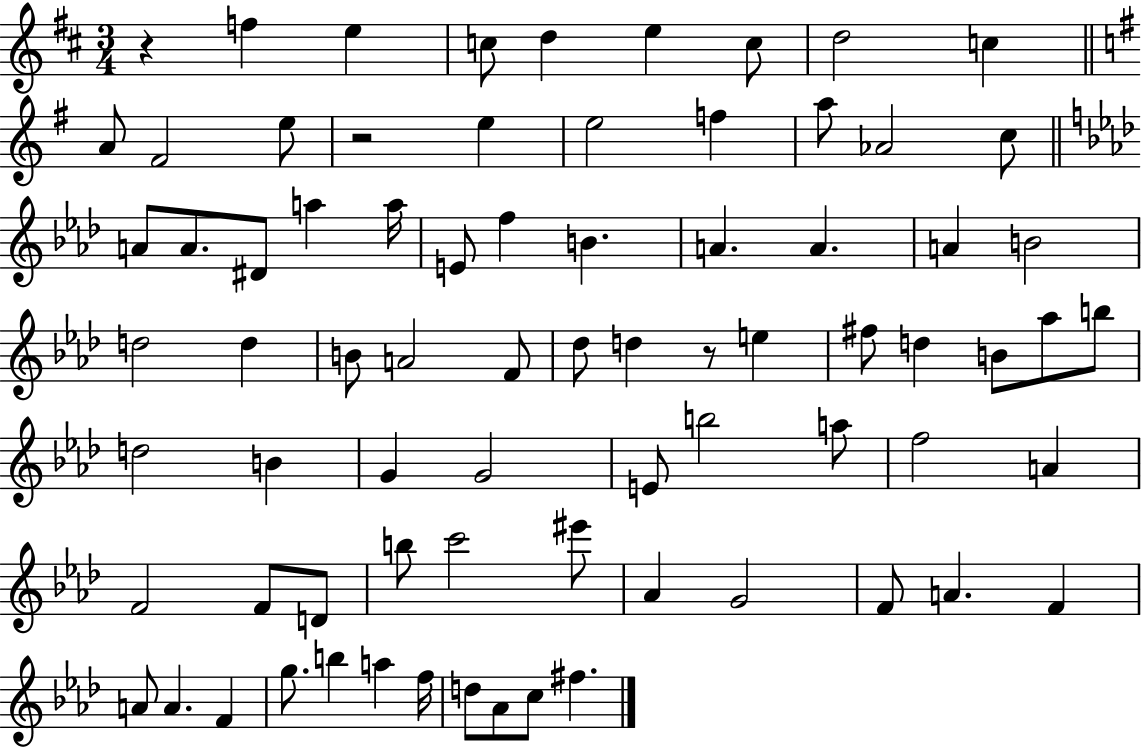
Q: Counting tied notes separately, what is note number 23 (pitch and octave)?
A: E4